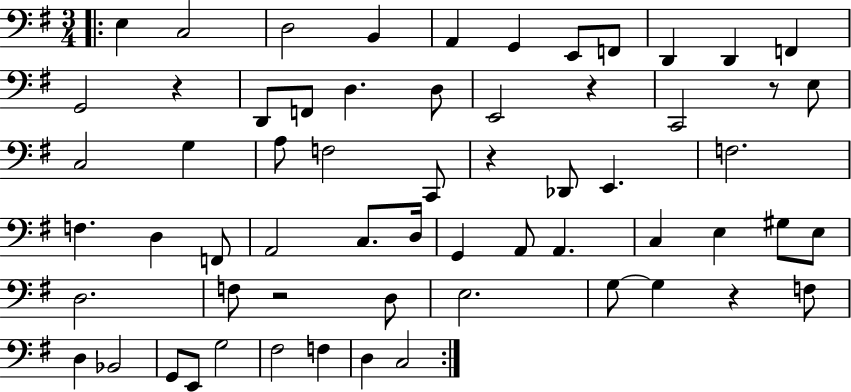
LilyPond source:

{
  \clef bass
  \numericTimeSignature
  \time 3/4
  \key g \major
  \repeat volta 2 { \bar ".|:" e4 c2 | d2 b,4 | a,4 g,4 e,8 f,8 | d,4 d,4 f,4 | \break g,2 r4 | d,8 f,8 d4. d8 | e,2 r4 | c,2 r8 e8 | \break c2 g4 | a8 f2 c,8 | r4 des,8 e,4. | f2. | \break f4. d4 f,8 | a,2 c8. d16 | g,4 a,8 a,4. | c4 e4 gis8 e8 | \break d2. | f8 r2 d8 | e2. | g8~ g4 r4 f8 | \break d4 bes,2 | g,8 e,8 g2 | fis2 f4 | d4 c2 | \break }
}